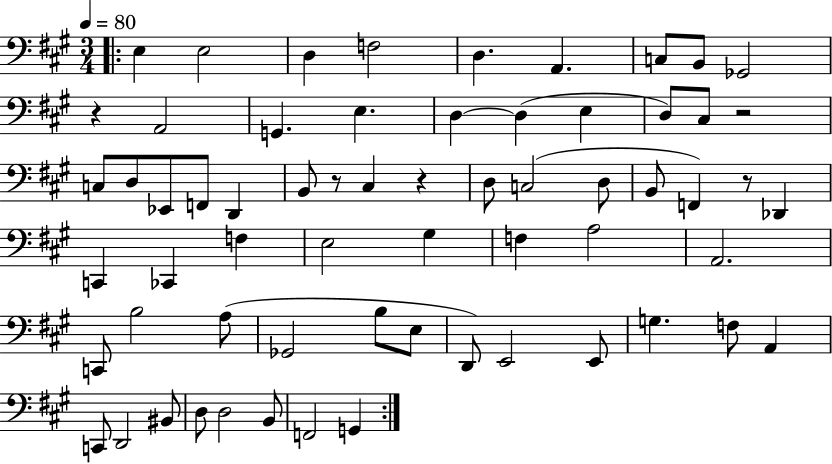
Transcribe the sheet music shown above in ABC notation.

X:1
T:
M:3/4
L:1/8
Q:1/4=80
K:A clef=bass
|: E,2 E,4 | D,2 =F,4 | D,3 A,,3 | =C, B,, _G,,4 |
z2 A,,4 | =G,,3 E,3 | D,2- (D,2 E,2 | D,) C, z4 |
=C, D, _E,, =F,, D,,2 | B,, z C,2 z2 | D, (=C,4 D, | B,, =F,,2) z _D,,2 |
=C,,2 _C,,2 =F,2 | E,4 G,2 | =F,2 A,4 | A,,6 |
=C,, B,4 (A, | _G,,4 B, E, | D,,) E,,4 E,, | =G,3 =F, A,,2 |
=C,, D,,4 ^B,, | D, D,4 B,, | =F,,4 =G,,2 :|